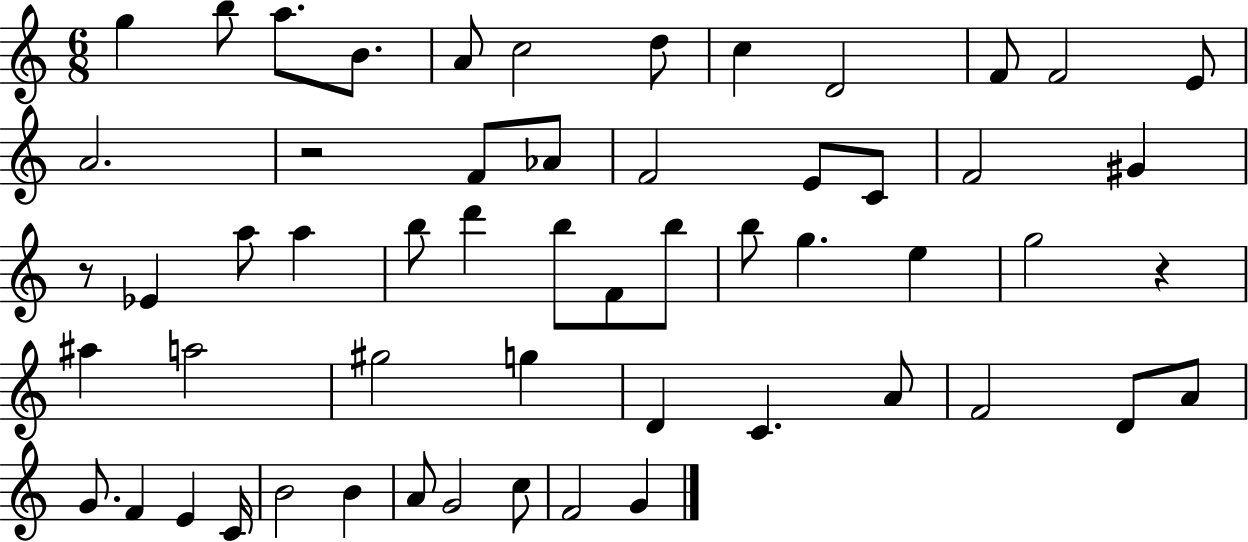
X:1
T:
M:6/8
L:1/8
K:C
g2 b a3/2 B3/2 | A c4 d | c2 D4 | F F4 E |
A6 | z4 F _A | F4 E C | F4 ^G2 |
z _E2 a a2 | b d'2 b F b | b g3 e2 | g4 z2 |
^a2 =a4 | ^g4 =g2 | D2 C3 A | F4 D A |
G3/2 F2 E2 C/2 | B4 B2 | A G4 c | F4 G2 |]